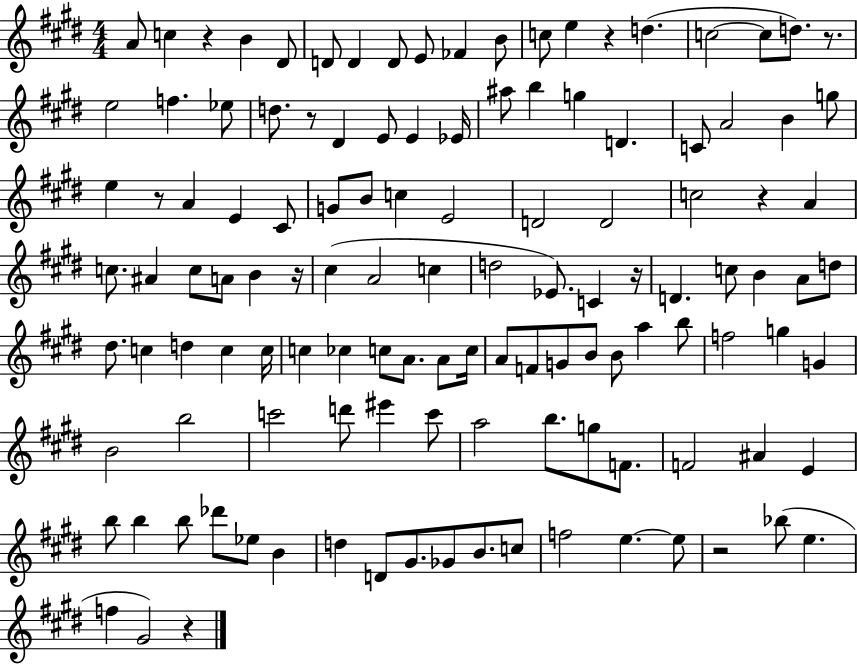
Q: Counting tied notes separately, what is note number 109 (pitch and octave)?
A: E5